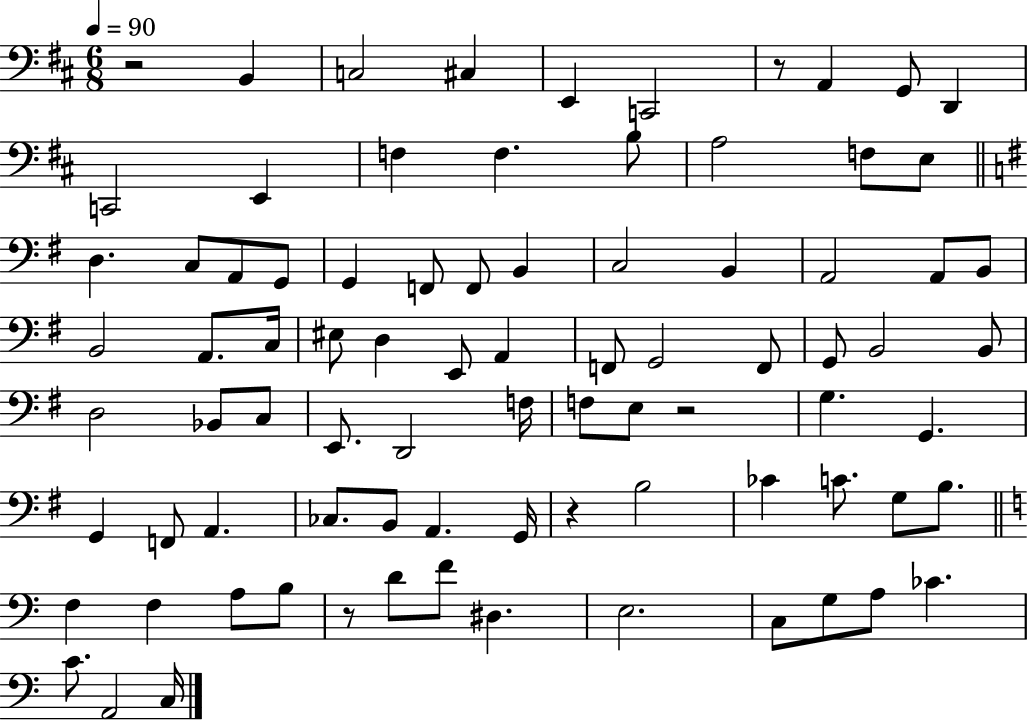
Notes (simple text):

R/h B2/q C3/h C#3/q E2/q C2/h R/e A2/q G2/e D2/q C2/h E2/q F3/q F3/q. B3/e A3/h F3/e E3/e D3/q. C3/e A2/e G2/e G2/q F2/e F2/e B2/q C3/h B2/q A2/h A2/e B2/e B2/h A2/e. C3/s E#3/e D3/q E2/e A2/q F2/e G2/h F2/e G2/e B2/h B2/e D3/h Bb2/e C3/e E2/e. D2/h F3/s F3/e E3/e R/h G3/q. G2/q. G2/q F2/e A2/q. Cb3/e. B2/e A2/q. G2/s R/q B3/h Cb4/q C4/e. G3/e B3/e. F3/q F3/q A3/e B3/e R/e D4/e F4/e D#3/q. E3/h. C3/e G3/e A3/e Cb4/q. C4/e. A2/h C3/s